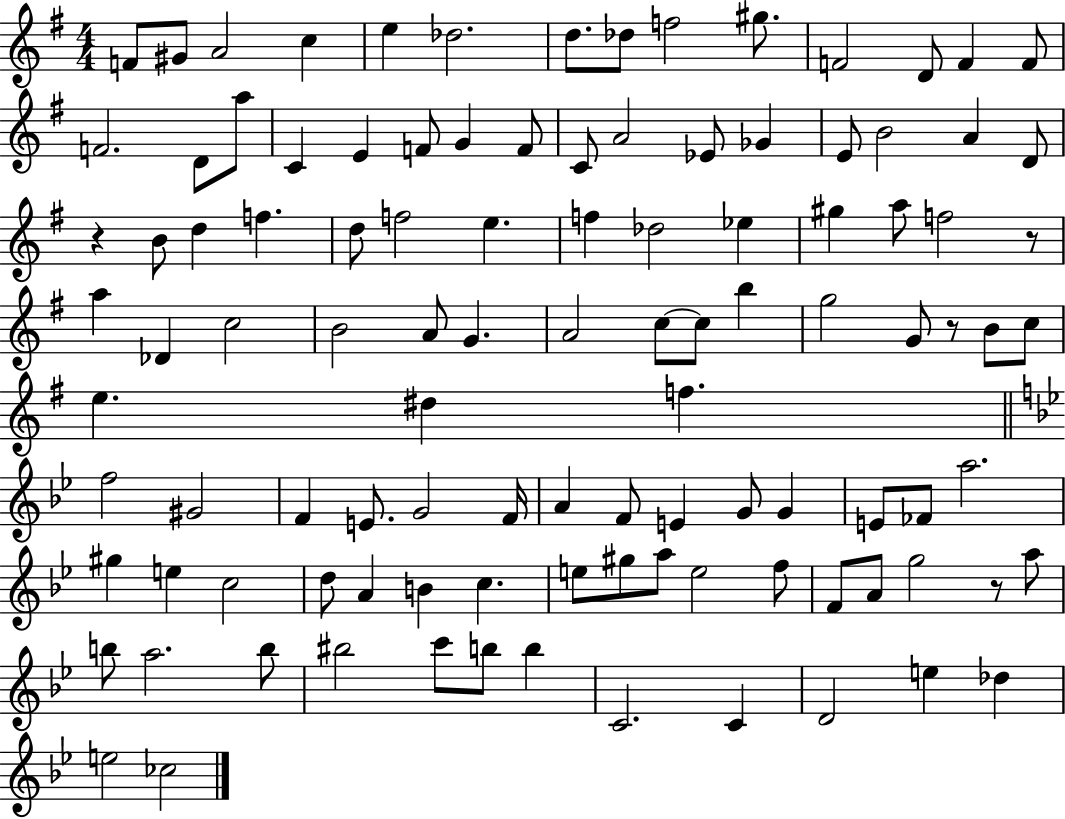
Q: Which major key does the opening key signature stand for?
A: G major